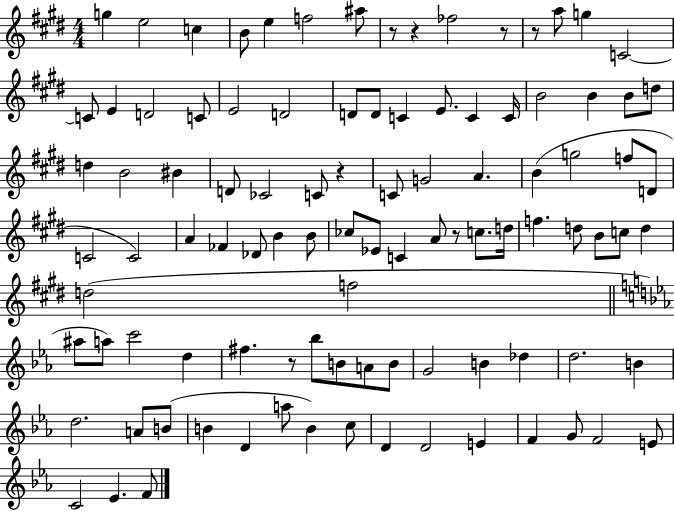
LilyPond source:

{
  \clef treble
  \numericTimeSignature
  \time 4/4
  \key e \major
  g''4 e''2 c''4 | b'8 e''4 f''2 ais''8 | r8 r4 fes''2 r8 | r8 a''8 g''4 c'2~ | \break c'8 e'4 d'2 c'8 | e'2 d'2 | d'8 d'8 c'4 e'8. c'4 c'16 | b'2 b'4 b'8 d''8 | \break d''4 b'2 bis'4 | d'8 ces'2 c'8 r4 | c'8 g'2 a'4. | b'4( g''2 f''8 d'8 | \break c'2 c'2) | a'4 fes'4 des'8 b'4 b'8 | ces''8 ees'8 c'4 a'8 r8 c''8. d''16 | f''4. d''8 b'8 c''8 d''4 | \break d''2( f''2 | \bar "||" \break \key c \minor ais''8 a''8) c'''2 d''4 | fis''4. r8 bes''8 b'8 a'8 b'8 | g'2 b'4 des''4 | d''2. b'4 | \break d''2. a'8 b'8( | b'4 d'4 a''8 b'4) c''8 | d'4 d'2 e'4 | f'4 g'8 f'2 e'8 | \break c'2 ees'4. f'8 | \bar "|."
}